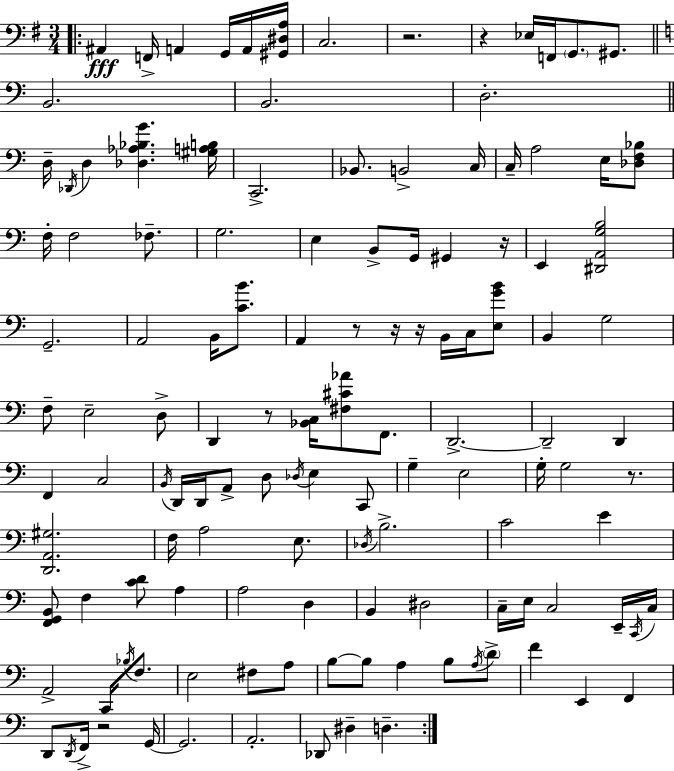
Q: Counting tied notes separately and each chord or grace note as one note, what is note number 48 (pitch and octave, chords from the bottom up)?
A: F3